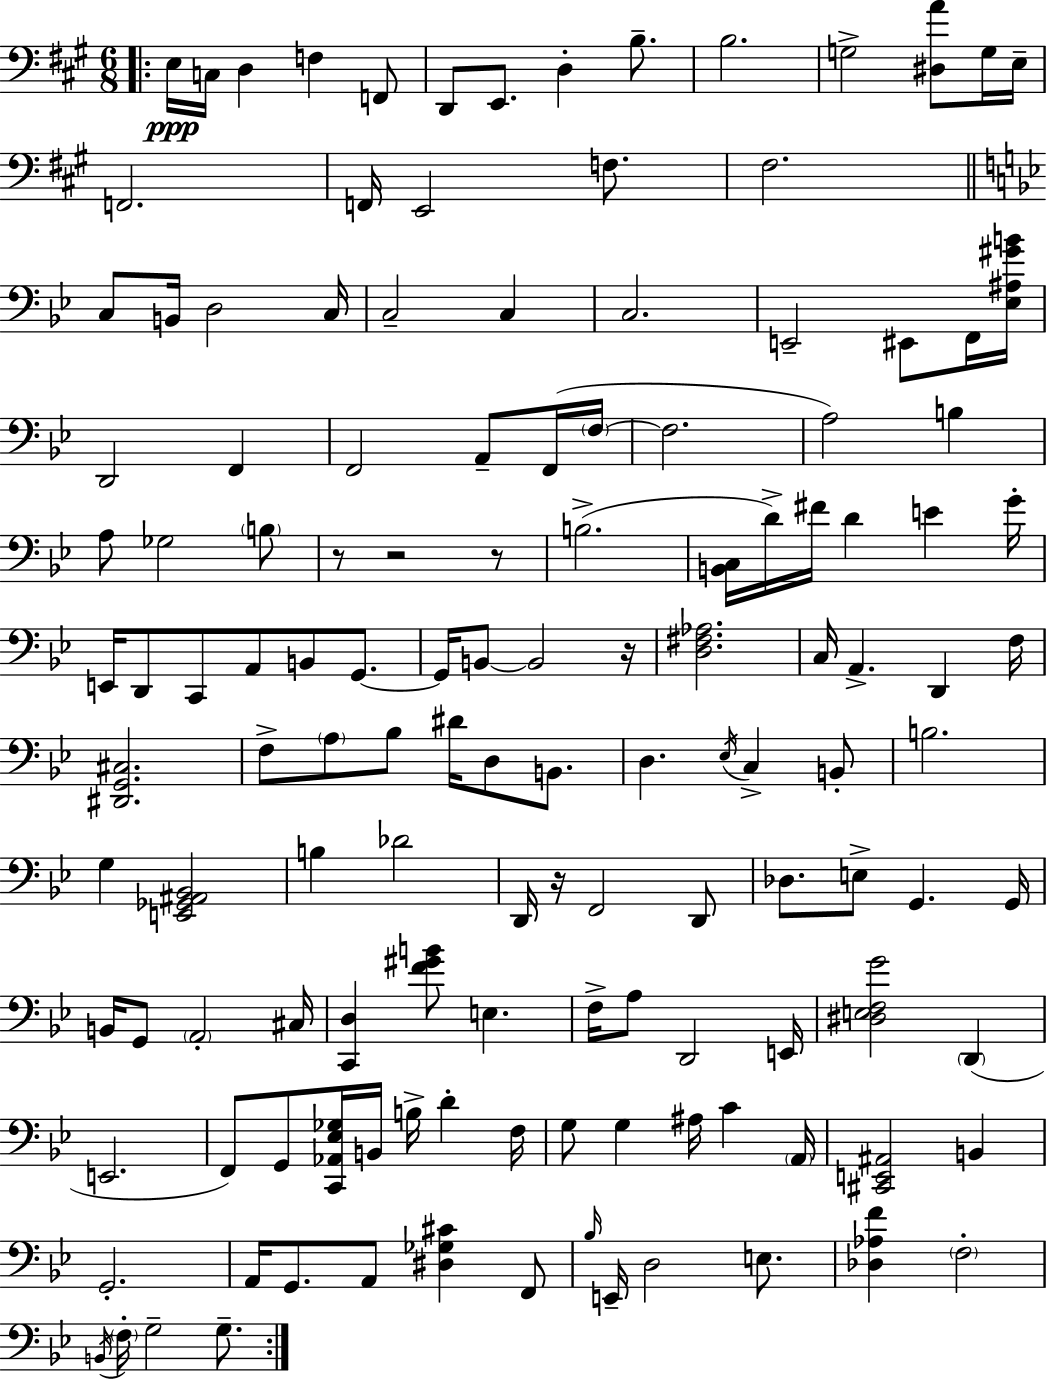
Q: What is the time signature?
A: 6/8